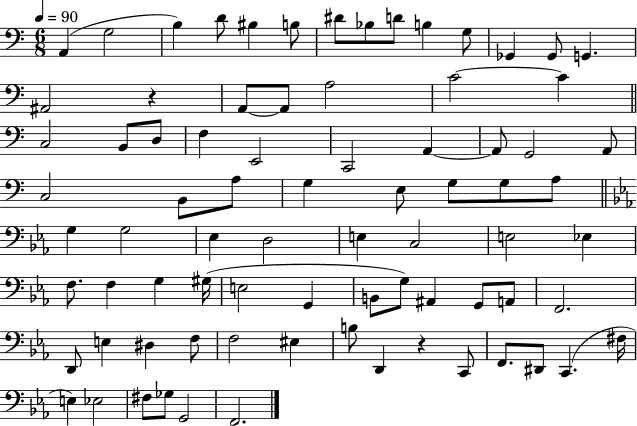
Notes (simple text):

A2/q G3/h B3/q D4/e B#3/q B3/e D#4/e Bb3/e D4/e B3/q G3/e Gb2/q Gb2/e G2/q. A#2/h R/q A2/e A2/e A3/h C4/h C4/q C3/h B2/e D3/e F3/q E2/h C2/h A2/q A2/e G2/h A2/e C3/h B2/e A3/e G3/q E3/e G3/e G3/e A3/e G3/q G3/h Eb3/q D3/h E3/q C3/h E3/h Eb3/q F3/e. F3/q G3/q G#3/s E3/h G2/q B2/e G3/e A#2/q G2/e A2/e F2/h. D2/e E3/q D#3/q F3/e F3/h E#3/q B3/e D2/q R/q C2/e F2/e. D#2/e C2/q. F#3/s E3/q Eb3/h F#3/e Gb3/e G2/h F2/h.